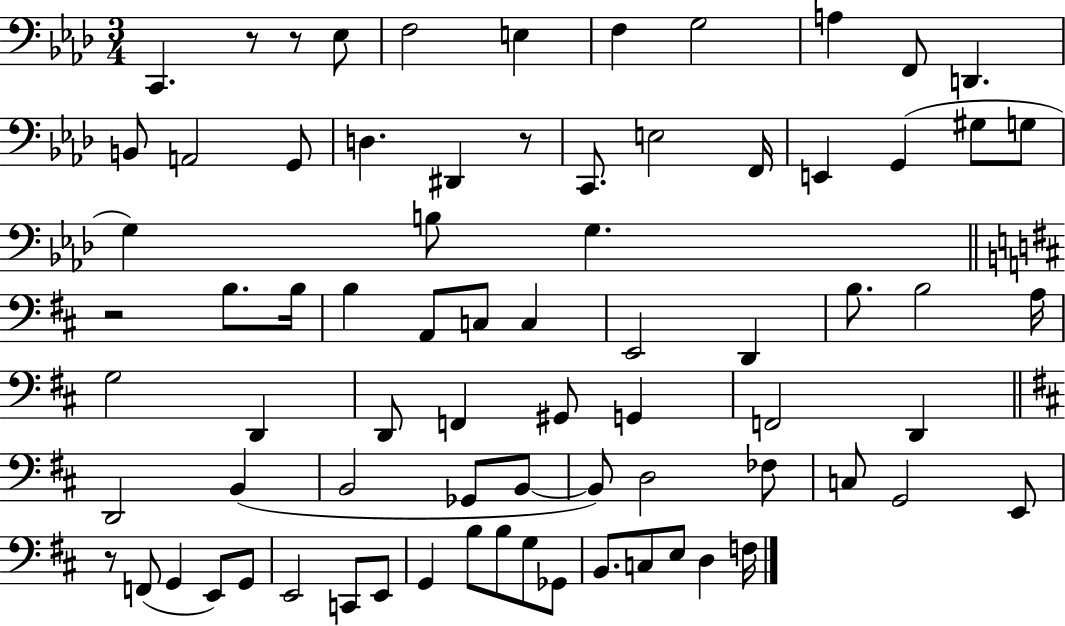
{
  \clef bass
  \numericTimeSignature
  \time 3/4
  \key aes \major
  c,4. r8 r8 ees8 | f2 e4 | f4 g2 | a4 f,8 d,4. | \break b,8 a,2 g,8 | d4. dis,4 r8 | c,8. e2 f,16 | e,4 g,4( gis8 g8 | \break g4) b8 g4. | \bar "||" \break \key b \minor r2 b8. b16 | b4 a,8 c8 c4 | e,2 d,4 | b8. b2 a16 | \break g2 d,4 | d,8 f,4 gis,8 g,4 | f,2 d,4 | \bar "||" \break \key d \major d,2 b,4( | b,2 ges,8 b,8~ | b,8) d2 fes8 | c8 g,2 e,8 | \break r8 f,8( g,4 e,8) g,8 | e,2 c,8 e,8 | g,4 b8 b8 g8 ges,8 | b,8. c8 e8 d4 f16 | \break \bar "|."
}